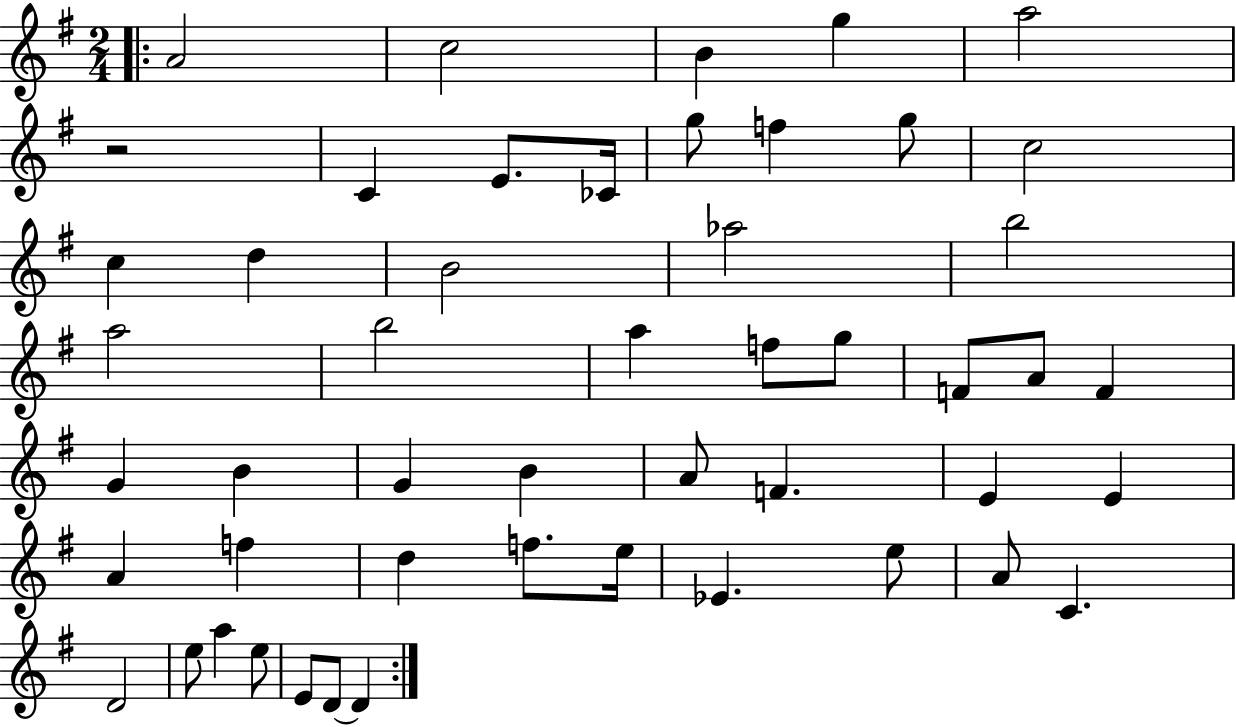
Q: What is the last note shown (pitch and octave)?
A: D4